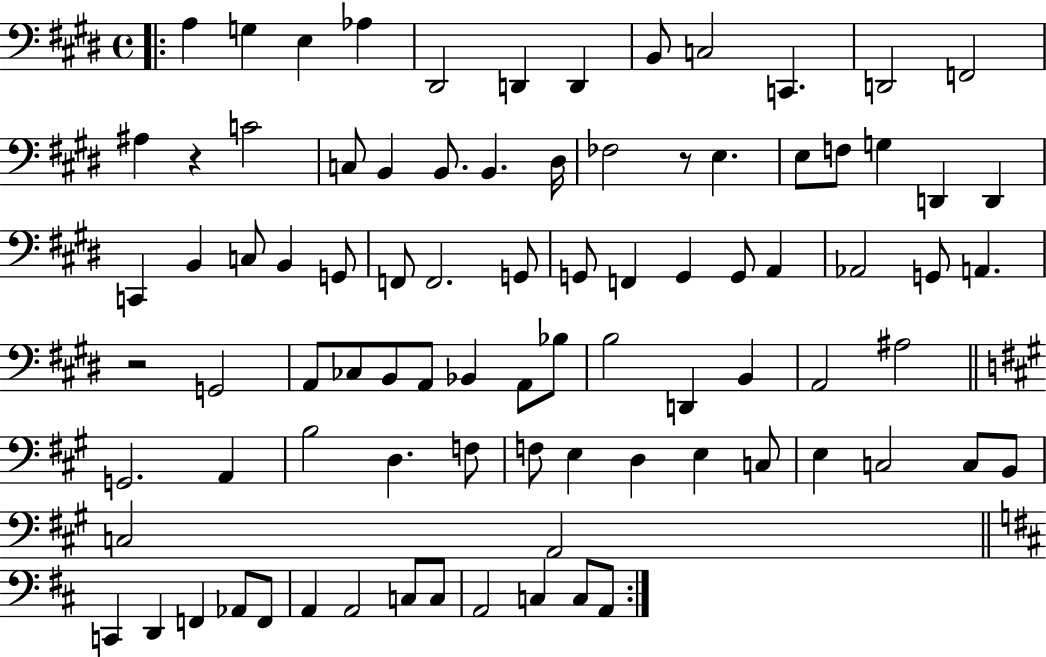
X:1
T:
M:C
L:1/8
K:E clef=bass
|: A,2 =G,2 E,2 _A,2 | D,,4 =D,,2 =D,,2 | B,, =C,4 =C,,3 | =D,,4 =F,,4 |
^A,2 z2 =C4 | =C, B,,2 B,,3/2 B,,3 D,/2 | _F,4 z E,3 | E, =F, =G,2 =D,,2 =D,,2 |
=C,,2 B,,2 =C, B,,2 =G,, | =F,, =F,,6 =G,, | =G,, =F,,2 =G,,2 =G,, A,,2 | _A,,4 =G,, =A,,3 |
z4 =G,,4 | A,, _C, B,, A,, _B,,2 A,, _B, | B,4 =D,,2 B,,2 | A,,4 ^A,4 ||
K:A clef=bass
=G,,6 A,,2 | B,4 D,3 =F, | =F, E,2 D,2 E,2 =C, | E,2 =C,4 =C, B,, |
=C,4 A,,4 ||
K:Bm clef=bass
=C,,2 D,,2 =F,,2 _A,, =F,, | A,,2 A,,4 =C, =C, | A,,4 =C,2 =C, A,, :|